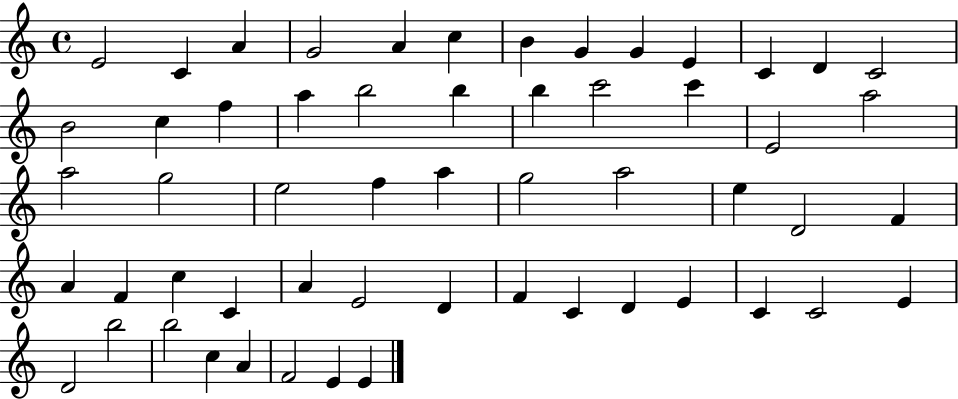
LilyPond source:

{
  \clef treble
  \time 4/4
  \defaultTimeSignature
  \key c \major
  e'2 c'4 a'4 | g'2 a'4 c''4 | b'4 g'4 g'4 e'4 | c'4 d'4 c'2 | \break b'2 c''4 f''4 | a''4 b''2 b''4 | b''4 c'''2 c'''4 | e'2 a''2 | \break a''2 g''2 | e''2 f''4 a''4 | g''2 a''2 | e''4 d'2 f'4 | \break a'4 f'4 c''4 c'4 | a'4 e'2 d'4 | f'4 c'4 d'4 e'4 | c'4 c'2 e'4 | \break d'2 b''2 | b''2 c''4 a'4 | f'2 e'4 e'4 | \bar "|."
}